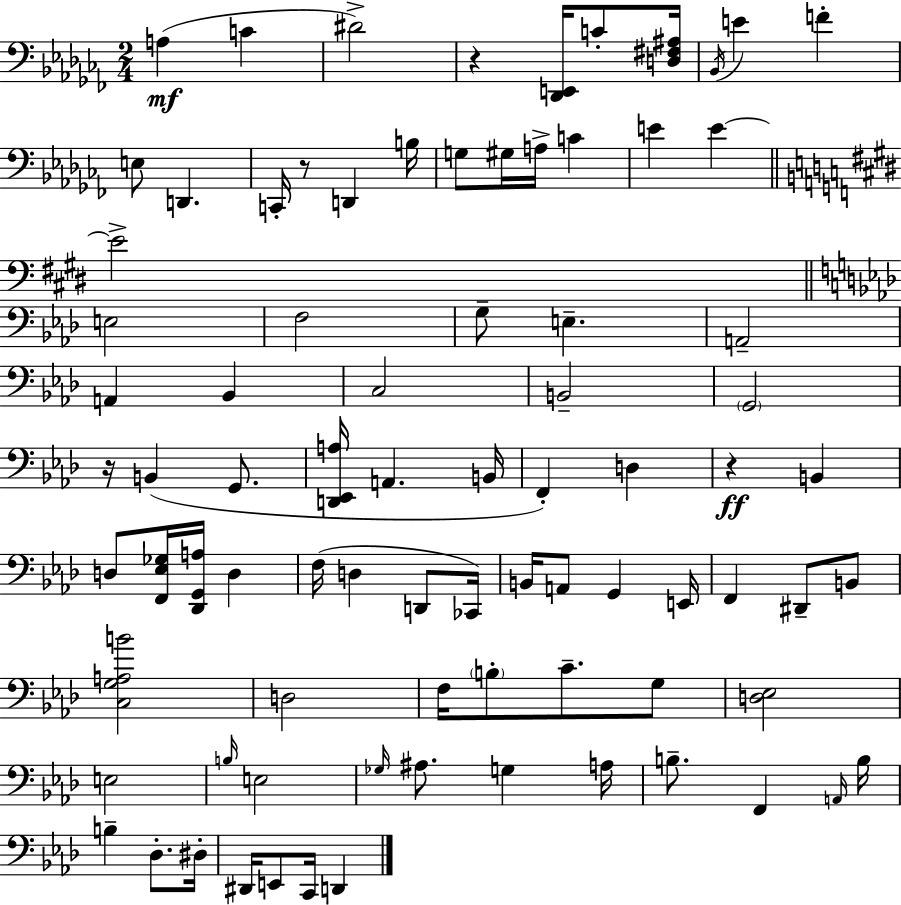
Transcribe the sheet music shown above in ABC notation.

X:1
T:
M:2/4
L:1/8
K:Abm clef=bass
(!mf!=A,2 =C2 | !accent!^D4) | z2 [D,,=E,,]/2 .=C [=D,^F,^A,]/2 | {/B,,/2} =E2 .=F2 |
=E, =D,,3 | .=C,,/2 z =D,,2 =B,/2 | =G, ^G,/2 !accent!=A,/2 =C2 | =E2 =E2- ||
K:E clef=bass
!accent!E4 ||
K:Ab clef=bass
=E,4 | F,4 | !tenuto!G, !tenuto!=E,3 | !tenuto!=A,,4 |
=A,,2 B,,2 | C,4 | !tenuto!=B,,4 | G,,4 |
z/2 (=B,,2 G,,3/2 | [=D,,E,,=A,]/2 =A,,3 =B,,/2 | .F,,2) =D,2 | !ff!z2 =B,,2 |
=D, [F,,E,_G,]/2 [_D,,=G,,=A,]/2 =D,2 | (F,/2 =D,2 =D,, _C,,/2) | =B,,/2 =A,, G,,2 =E,,/2 | F,,2 !tenuto!^D,, =B,, |
[C,G,=A,=B]4 | =D,4 | F,/2 .=B, !tenuto!C3/2 G, | [=D,E,]4 |
=E,4 | {=B,/2} =E,4 | {_G,/2} ^A,3/2 =G,2 =A,/2 | !tenuto!=B,3/2 F,,2 {=A,,/2} =B,/2 |
!tenuto!=B,2 .D,3/2 .^D,/2 | ^D,,/2 =E,, C,,/2 =D,,2 |]